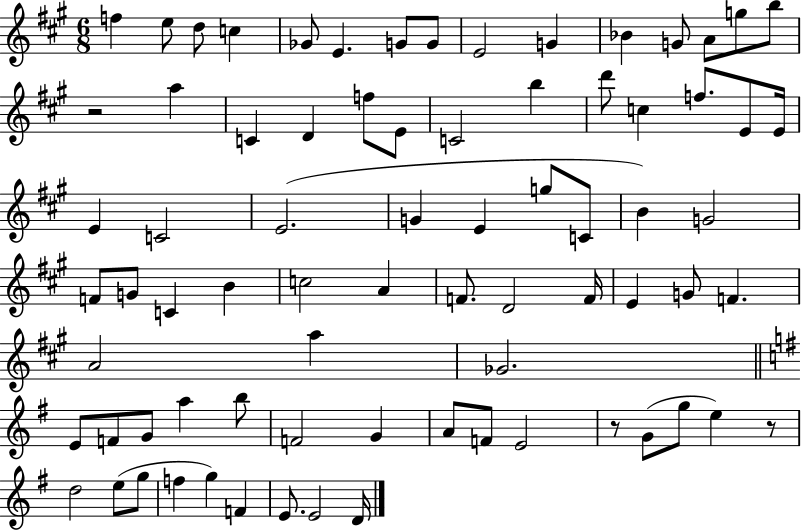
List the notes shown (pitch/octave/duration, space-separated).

F5/q E5/e D5/e C5/q Gb4/e E4/q. G4/e G4/e E4/h G4/q Bb4/q G4/e A4/e G5/e B5/e R/h A5/q C4/q D4/q F5/e E4/e C4/h B5/q D6/e C5/q F5/e. E4/e E4/s E4/q C4/h E4/h. G4/q E4/q G5/e C4/e B4/q G4/h F4/e G4/e C4/q B4/q C5/h A4/q F4/e. D4/h F4/s E4/q G4/e F4/q. A4/h A5/q Gb4/h. E4/e F4/e G4/e A5/q B5/e F4/h G4/q A4/e F4/e E4/h R/e G4/e G5/e E5/q R/e D5/h E5/e G5/e F5/q G5/q F4/q E4/e. E4/h D4/s